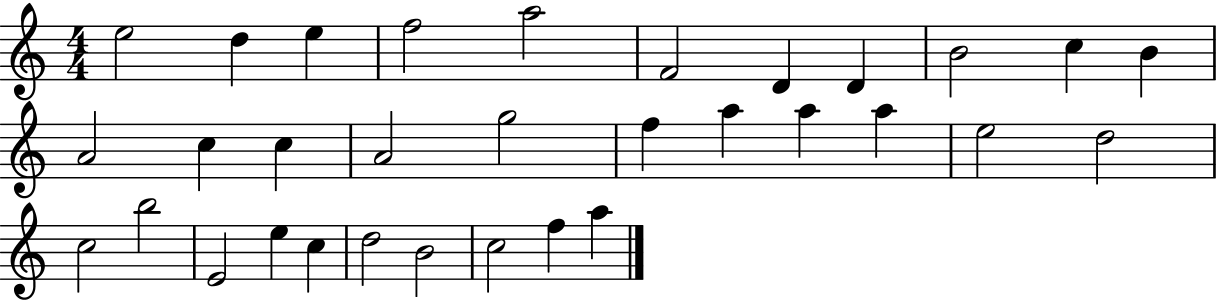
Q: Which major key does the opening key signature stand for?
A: C major